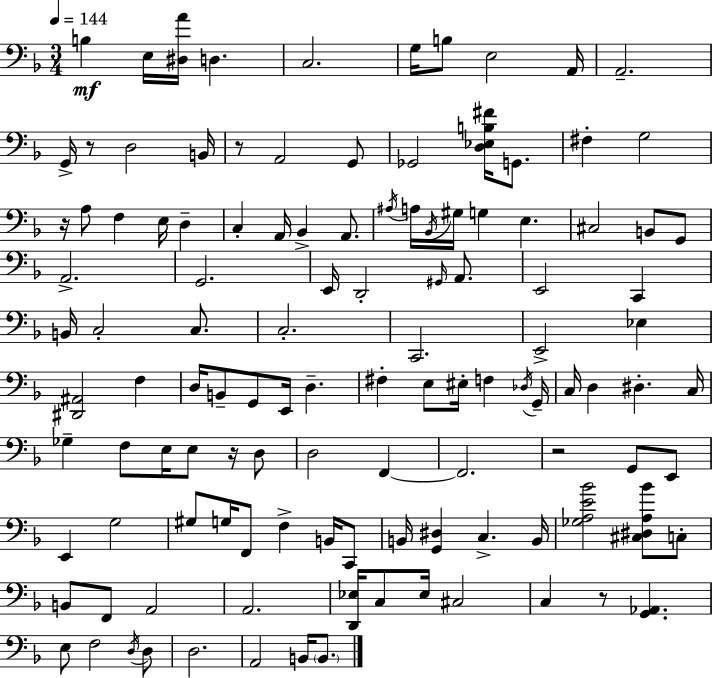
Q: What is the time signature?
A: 3/4